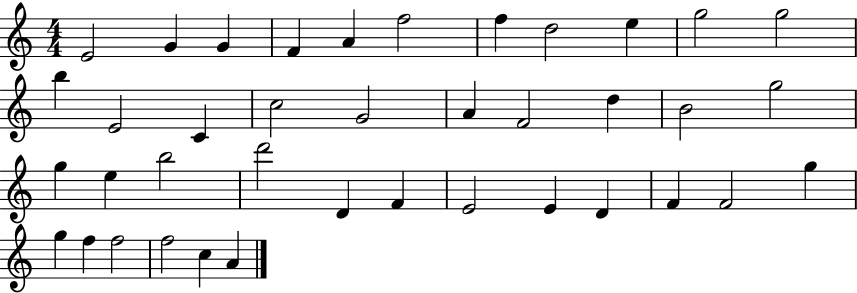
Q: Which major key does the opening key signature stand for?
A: C major